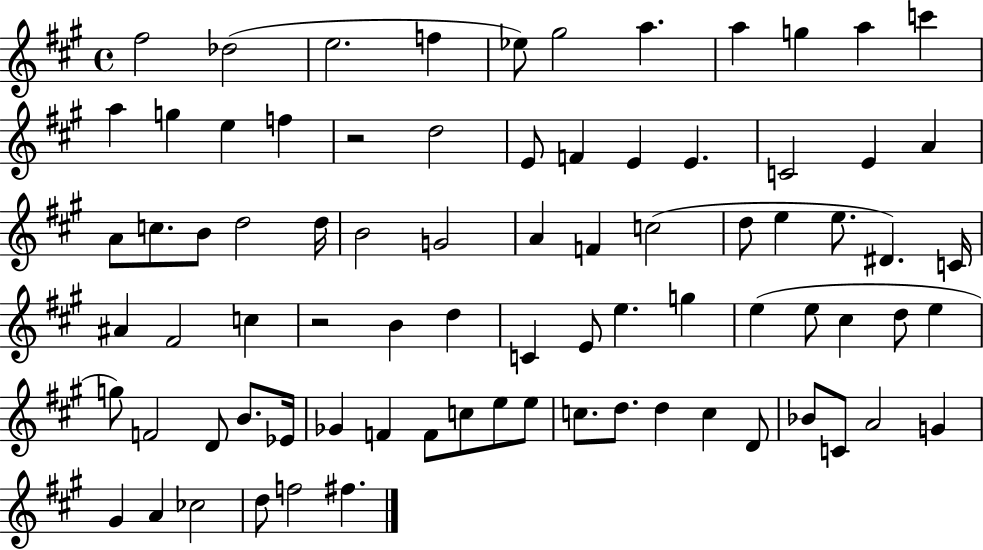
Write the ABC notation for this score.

X:1
T:
M:C
L:1/8
K:A
f4 (_d4 | e6 =f2 | _e) g4 a3 | a2 =g2 a2 =c'2 |
a2 =g2 e2 =f2 | z4 d4 | E =F2 E2 E3 | =C4 E2 A2 |
A =c3/2 B d4 d/2 | B4 =G4 | A2 =F2 (=c4 | d e2 e3/2 ^D3) =C/2 |
^A2 F4 =c2 | z4 B2 d2 | =C2 E e3 =g2 | (e2 e c2 d e2 |
=g) =F4 D B3/2 _E/2 | _G2 =F2 =F =c e e | =c3/2 d3/2 d2 =c2 D | _B =C A4 =G2 |
G2 A2 _c4 | d =f4 ^f3 |]